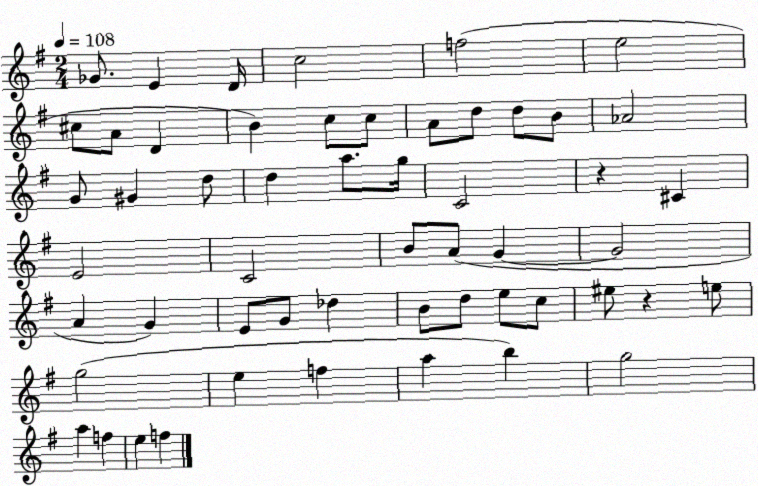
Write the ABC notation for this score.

X:1
T:
M:2/4
L:1/8
Q:1/4=108
K:G
_G3/2 E2 D/2 | c4 | (=f4 | e4 |
^c A D2 | B2) c c | A d d B | _A4 |
G ^G2 d | d2 a3/2 g/2 | C4 | z2 ^C2 |
E4 | C4 | B (A G2- | G4 |
A2 G2) | E G _d2 | B d e c | ^e z2 =e |
(g4 | e2 =f2 | a2 b2) | g4 |
a2 =f2 | e2 =f2 |]